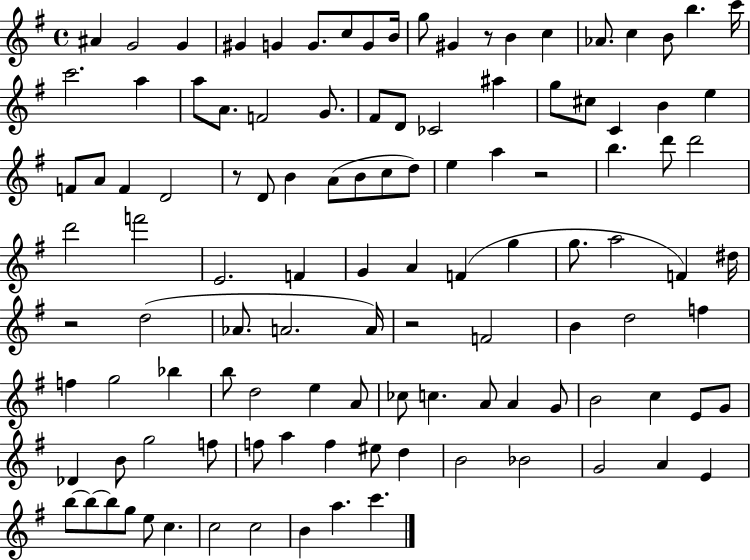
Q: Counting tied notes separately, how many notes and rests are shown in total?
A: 114